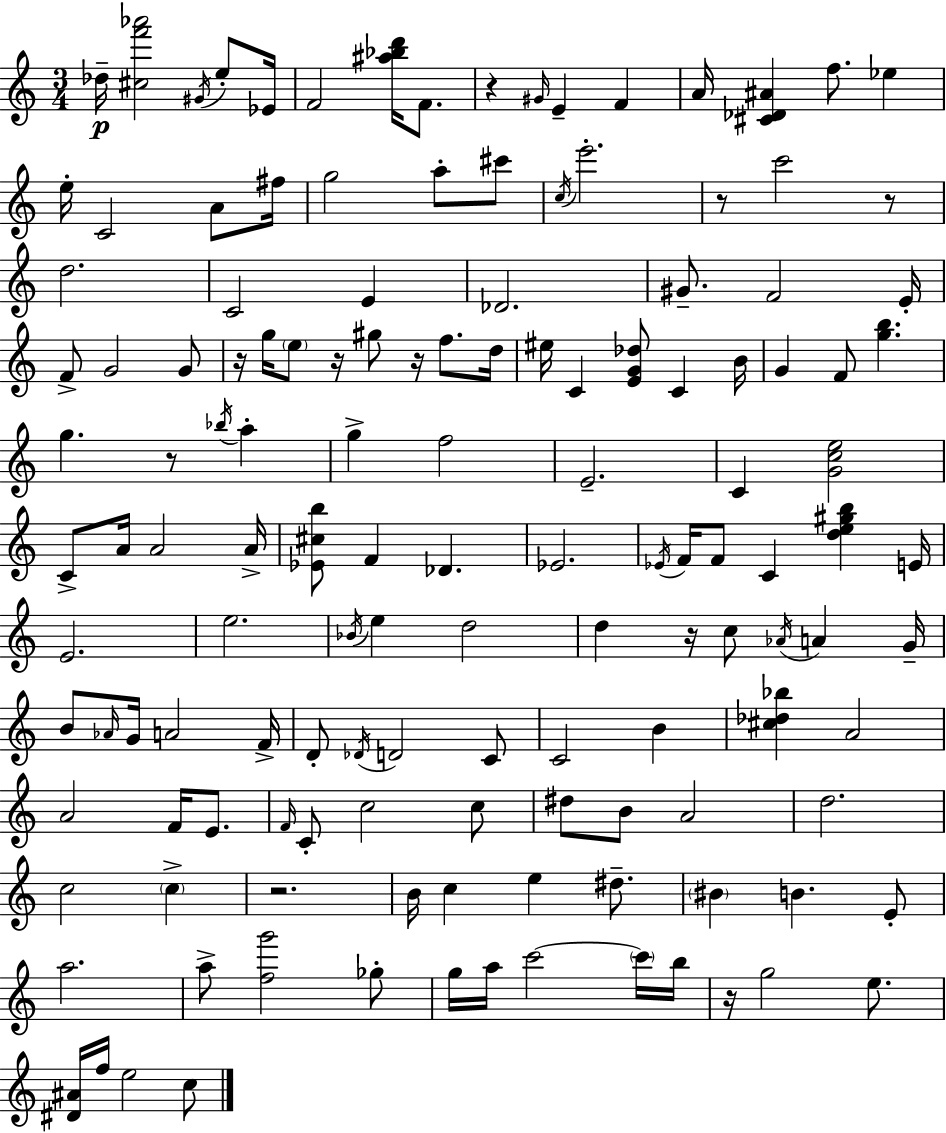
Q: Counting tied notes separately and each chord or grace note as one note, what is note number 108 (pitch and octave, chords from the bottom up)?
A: C5